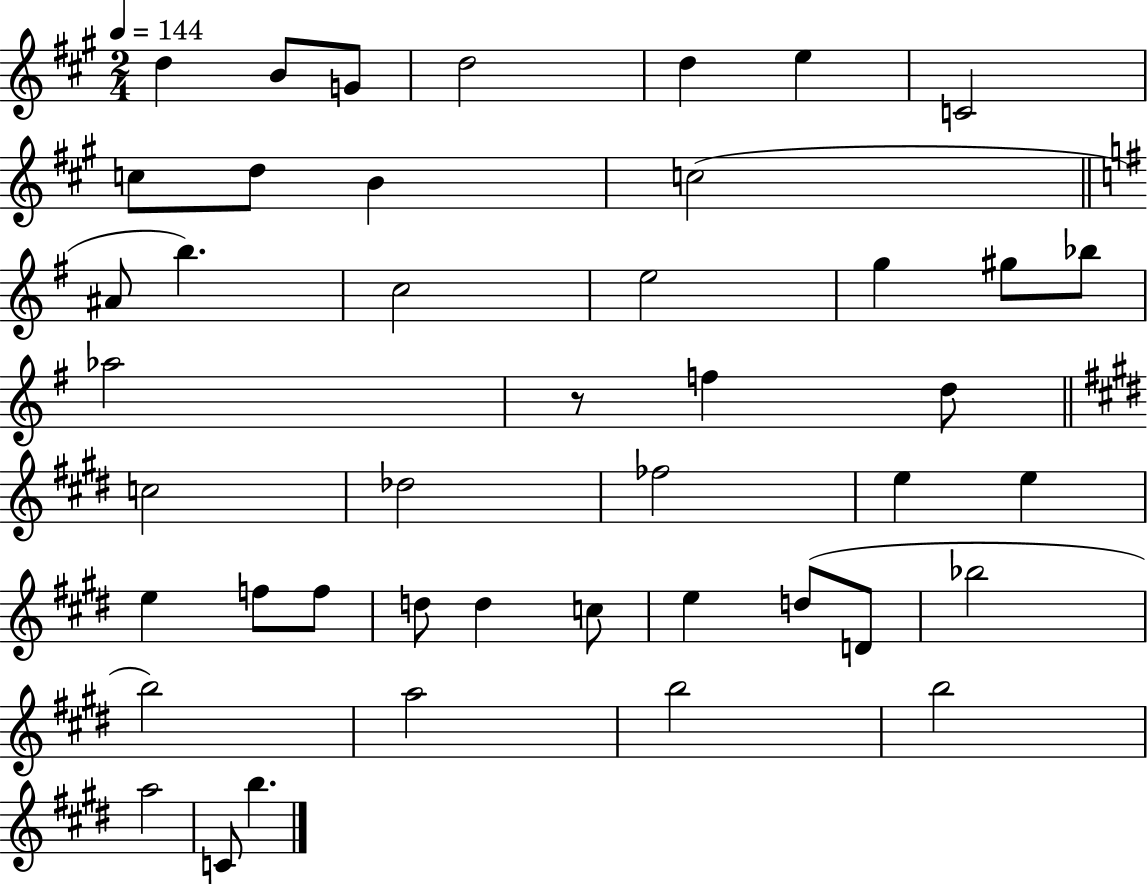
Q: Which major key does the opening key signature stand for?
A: A major